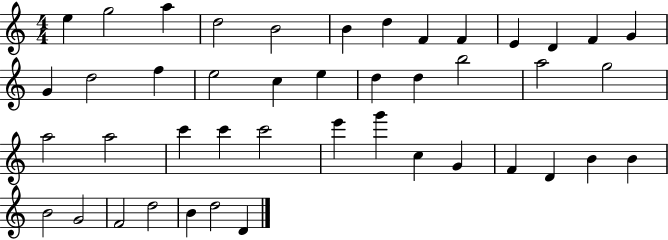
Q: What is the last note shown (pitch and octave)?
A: D4